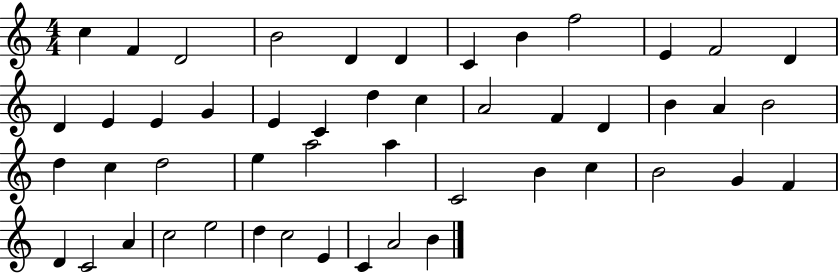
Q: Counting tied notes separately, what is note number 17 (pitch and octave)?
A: E4